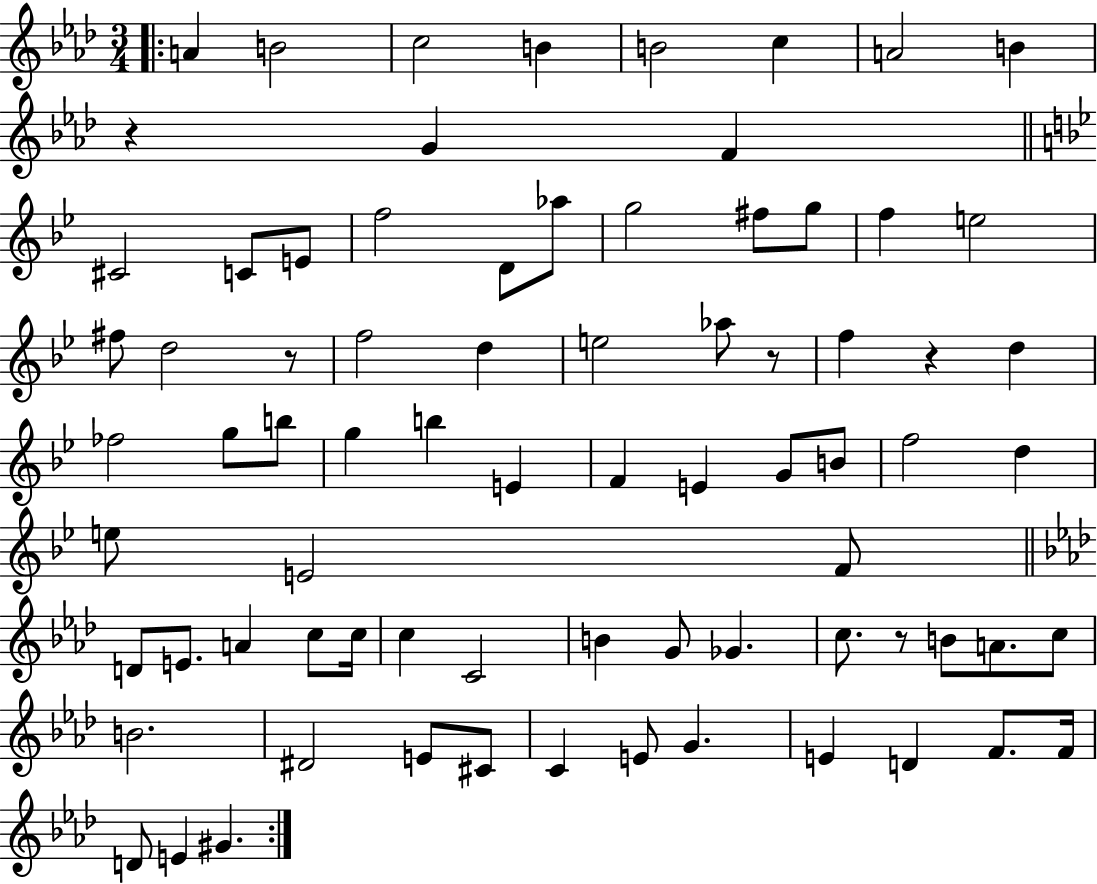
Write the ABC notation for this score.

X:1
T:
M:3/4
L:1/8
K:Ab
|: =A2 =B4 | c4 =B2 | =B4 c2 | =A4 =B2 |
z2 G2 F2 ||
K:Gm
^C4 =C =E | f4 D _a | g4 ^f g | f2 =e4 |
^f d4 z | f4 d2 | =e4 _a z | f2 z2 d2 |
_f4 g =b | g2 =b2 =E2 | F2 =E2 G =B | f4 d2 |
=e =E4 F ||
K:Fm
=D =E3/2 =A2 c c/2 | c2 C4 | =B2 G _G3 | c3/2 z =B =A3/2 c |
=B6 | ^D4 =E ^C | C2 =E G3 | =E2 =D2 F3/2 F/2 |
=D =E2 ^G3 :|